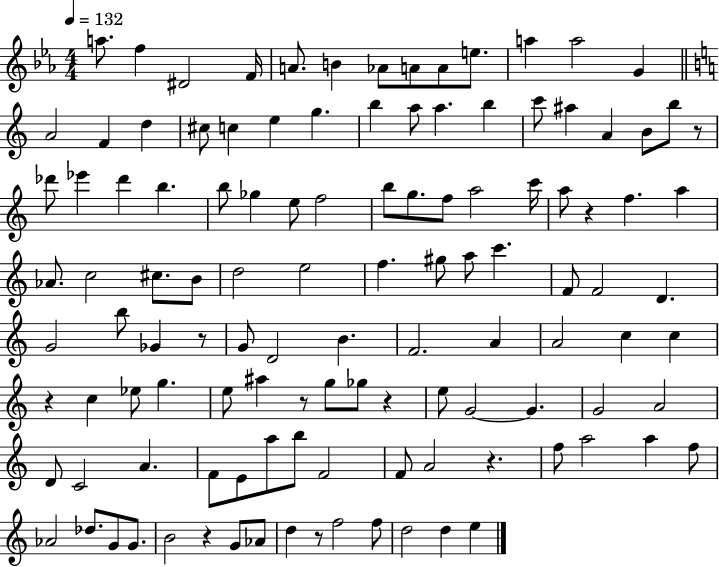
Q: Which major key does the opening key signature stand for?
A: Eb major